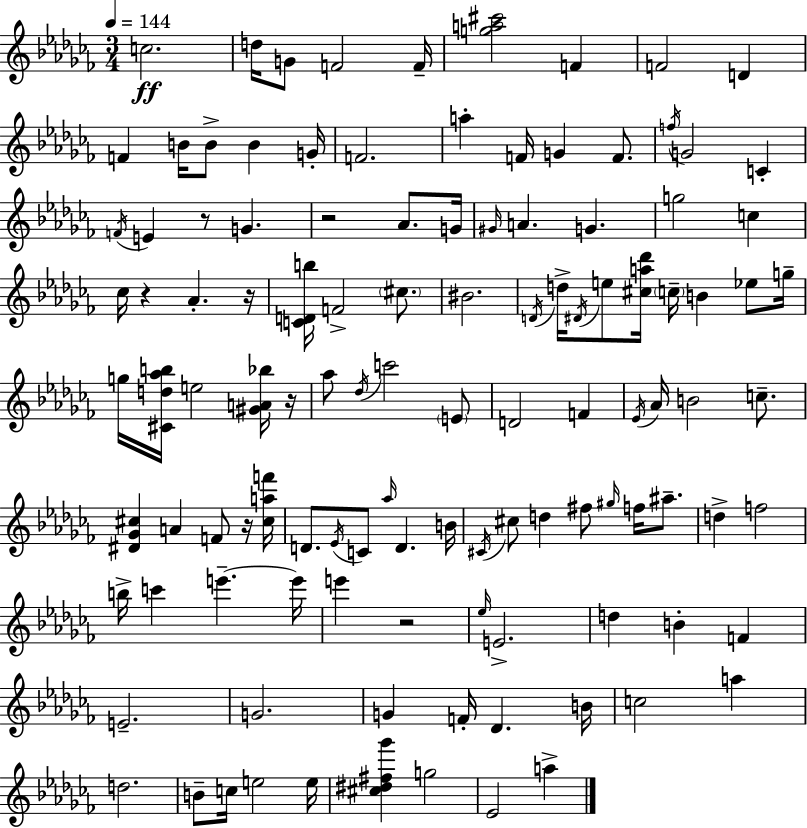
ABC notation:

X:1
T:
M:3/4
L:1/8
Q:1/4=144
K:Abm
!ff!=c6 | =d/2 =G =F4 !tenuto!=F/2 | [=g=a^c']4 =F2 | =F4 =D2 |
=F2 =B/2 !accent!=B =B2 .=G/2 | =F6 | .=a2 =F/2 =G2 =F3/2 | {/=f/2} =G4 .=C2 |
{/=F/2} =E2 z =G3 | z4 A3/2 =G/2 | {^G/2} =A3 =G3 | =g4 =c2 |
c/2 z2 .A3 z/2 | [=C=D=b]/2 !accent!=F4 ^c3/2 | ^B6 | {/=D/2} !accent!=d/2 {/^D/2} =e [^c=a_d']/2 !tenuto!=c/2 =B2 _e !tenuto!=g/2 |
=g/2 [^C=da=b]/2 =e4 [^G=A_b]/2 z/2 | a {/d/2} =c'4 =E | =D4 =F2 | {/E/2} A/2 =B4 !tenuto!=c3/2 |
[^DG^c]2 =A2 =F z/2 [^c=a=f']/2 | =D3/2 {/E/2} =C {a/2} =D3 =B/2 | {/^C/2} ^c =d2 ^f {^g/2} =f/2 !tenuto!^a3/2 | !accent!=d2 =f4 |
!accent!=b/2 =c'2 !tenuto!=e'3- =e'/2 | =e'2 z4 | {e/2} !accent!=E6 | =d2 .=B2 =F2 |
!tenuto!=E6 | =G6 | =G2 .=F/2 D3 =B/2 | =c4 =a2 |
=d6 | !tenuto!=B =c/2 =e4 =e/2 | [^c^d^fg']2 =g4 | E4 !accent!=a2 |]